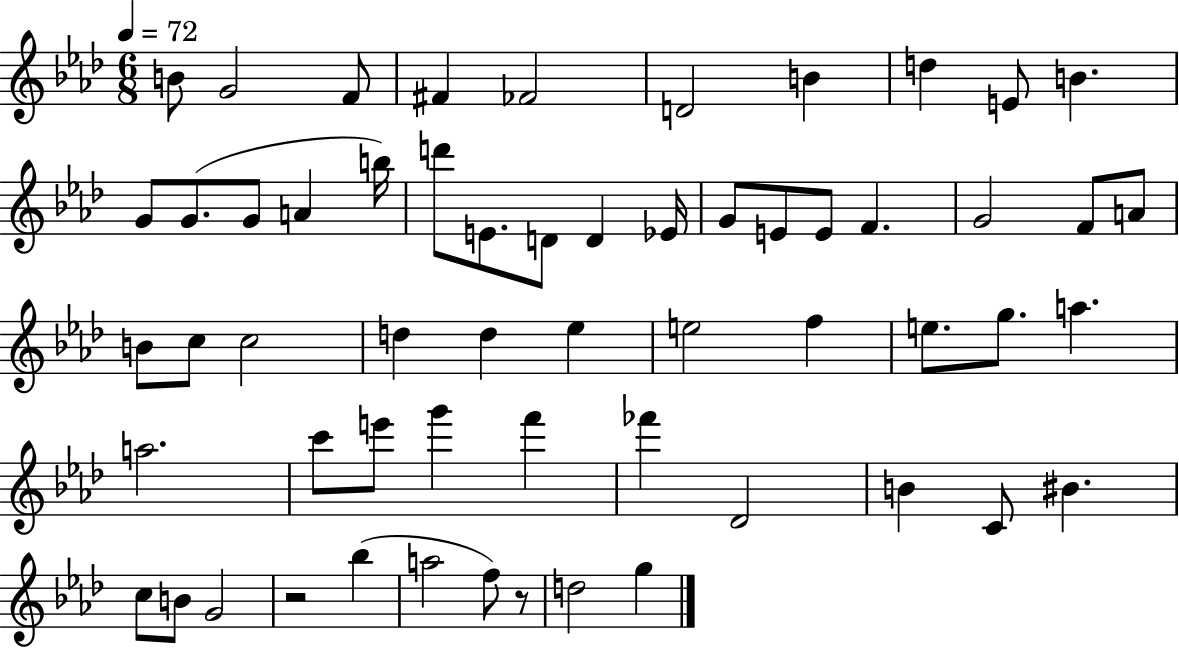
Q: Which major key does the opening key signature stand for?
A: Ab major